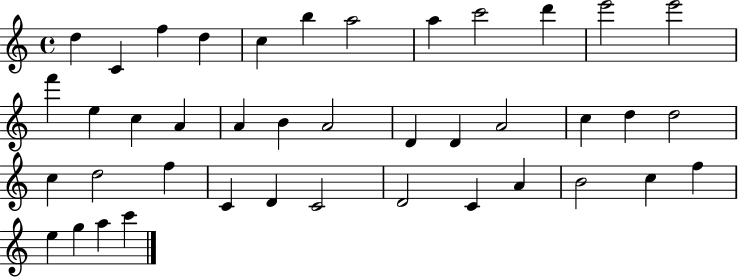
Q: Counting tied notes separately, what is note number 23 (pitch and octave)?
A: C5